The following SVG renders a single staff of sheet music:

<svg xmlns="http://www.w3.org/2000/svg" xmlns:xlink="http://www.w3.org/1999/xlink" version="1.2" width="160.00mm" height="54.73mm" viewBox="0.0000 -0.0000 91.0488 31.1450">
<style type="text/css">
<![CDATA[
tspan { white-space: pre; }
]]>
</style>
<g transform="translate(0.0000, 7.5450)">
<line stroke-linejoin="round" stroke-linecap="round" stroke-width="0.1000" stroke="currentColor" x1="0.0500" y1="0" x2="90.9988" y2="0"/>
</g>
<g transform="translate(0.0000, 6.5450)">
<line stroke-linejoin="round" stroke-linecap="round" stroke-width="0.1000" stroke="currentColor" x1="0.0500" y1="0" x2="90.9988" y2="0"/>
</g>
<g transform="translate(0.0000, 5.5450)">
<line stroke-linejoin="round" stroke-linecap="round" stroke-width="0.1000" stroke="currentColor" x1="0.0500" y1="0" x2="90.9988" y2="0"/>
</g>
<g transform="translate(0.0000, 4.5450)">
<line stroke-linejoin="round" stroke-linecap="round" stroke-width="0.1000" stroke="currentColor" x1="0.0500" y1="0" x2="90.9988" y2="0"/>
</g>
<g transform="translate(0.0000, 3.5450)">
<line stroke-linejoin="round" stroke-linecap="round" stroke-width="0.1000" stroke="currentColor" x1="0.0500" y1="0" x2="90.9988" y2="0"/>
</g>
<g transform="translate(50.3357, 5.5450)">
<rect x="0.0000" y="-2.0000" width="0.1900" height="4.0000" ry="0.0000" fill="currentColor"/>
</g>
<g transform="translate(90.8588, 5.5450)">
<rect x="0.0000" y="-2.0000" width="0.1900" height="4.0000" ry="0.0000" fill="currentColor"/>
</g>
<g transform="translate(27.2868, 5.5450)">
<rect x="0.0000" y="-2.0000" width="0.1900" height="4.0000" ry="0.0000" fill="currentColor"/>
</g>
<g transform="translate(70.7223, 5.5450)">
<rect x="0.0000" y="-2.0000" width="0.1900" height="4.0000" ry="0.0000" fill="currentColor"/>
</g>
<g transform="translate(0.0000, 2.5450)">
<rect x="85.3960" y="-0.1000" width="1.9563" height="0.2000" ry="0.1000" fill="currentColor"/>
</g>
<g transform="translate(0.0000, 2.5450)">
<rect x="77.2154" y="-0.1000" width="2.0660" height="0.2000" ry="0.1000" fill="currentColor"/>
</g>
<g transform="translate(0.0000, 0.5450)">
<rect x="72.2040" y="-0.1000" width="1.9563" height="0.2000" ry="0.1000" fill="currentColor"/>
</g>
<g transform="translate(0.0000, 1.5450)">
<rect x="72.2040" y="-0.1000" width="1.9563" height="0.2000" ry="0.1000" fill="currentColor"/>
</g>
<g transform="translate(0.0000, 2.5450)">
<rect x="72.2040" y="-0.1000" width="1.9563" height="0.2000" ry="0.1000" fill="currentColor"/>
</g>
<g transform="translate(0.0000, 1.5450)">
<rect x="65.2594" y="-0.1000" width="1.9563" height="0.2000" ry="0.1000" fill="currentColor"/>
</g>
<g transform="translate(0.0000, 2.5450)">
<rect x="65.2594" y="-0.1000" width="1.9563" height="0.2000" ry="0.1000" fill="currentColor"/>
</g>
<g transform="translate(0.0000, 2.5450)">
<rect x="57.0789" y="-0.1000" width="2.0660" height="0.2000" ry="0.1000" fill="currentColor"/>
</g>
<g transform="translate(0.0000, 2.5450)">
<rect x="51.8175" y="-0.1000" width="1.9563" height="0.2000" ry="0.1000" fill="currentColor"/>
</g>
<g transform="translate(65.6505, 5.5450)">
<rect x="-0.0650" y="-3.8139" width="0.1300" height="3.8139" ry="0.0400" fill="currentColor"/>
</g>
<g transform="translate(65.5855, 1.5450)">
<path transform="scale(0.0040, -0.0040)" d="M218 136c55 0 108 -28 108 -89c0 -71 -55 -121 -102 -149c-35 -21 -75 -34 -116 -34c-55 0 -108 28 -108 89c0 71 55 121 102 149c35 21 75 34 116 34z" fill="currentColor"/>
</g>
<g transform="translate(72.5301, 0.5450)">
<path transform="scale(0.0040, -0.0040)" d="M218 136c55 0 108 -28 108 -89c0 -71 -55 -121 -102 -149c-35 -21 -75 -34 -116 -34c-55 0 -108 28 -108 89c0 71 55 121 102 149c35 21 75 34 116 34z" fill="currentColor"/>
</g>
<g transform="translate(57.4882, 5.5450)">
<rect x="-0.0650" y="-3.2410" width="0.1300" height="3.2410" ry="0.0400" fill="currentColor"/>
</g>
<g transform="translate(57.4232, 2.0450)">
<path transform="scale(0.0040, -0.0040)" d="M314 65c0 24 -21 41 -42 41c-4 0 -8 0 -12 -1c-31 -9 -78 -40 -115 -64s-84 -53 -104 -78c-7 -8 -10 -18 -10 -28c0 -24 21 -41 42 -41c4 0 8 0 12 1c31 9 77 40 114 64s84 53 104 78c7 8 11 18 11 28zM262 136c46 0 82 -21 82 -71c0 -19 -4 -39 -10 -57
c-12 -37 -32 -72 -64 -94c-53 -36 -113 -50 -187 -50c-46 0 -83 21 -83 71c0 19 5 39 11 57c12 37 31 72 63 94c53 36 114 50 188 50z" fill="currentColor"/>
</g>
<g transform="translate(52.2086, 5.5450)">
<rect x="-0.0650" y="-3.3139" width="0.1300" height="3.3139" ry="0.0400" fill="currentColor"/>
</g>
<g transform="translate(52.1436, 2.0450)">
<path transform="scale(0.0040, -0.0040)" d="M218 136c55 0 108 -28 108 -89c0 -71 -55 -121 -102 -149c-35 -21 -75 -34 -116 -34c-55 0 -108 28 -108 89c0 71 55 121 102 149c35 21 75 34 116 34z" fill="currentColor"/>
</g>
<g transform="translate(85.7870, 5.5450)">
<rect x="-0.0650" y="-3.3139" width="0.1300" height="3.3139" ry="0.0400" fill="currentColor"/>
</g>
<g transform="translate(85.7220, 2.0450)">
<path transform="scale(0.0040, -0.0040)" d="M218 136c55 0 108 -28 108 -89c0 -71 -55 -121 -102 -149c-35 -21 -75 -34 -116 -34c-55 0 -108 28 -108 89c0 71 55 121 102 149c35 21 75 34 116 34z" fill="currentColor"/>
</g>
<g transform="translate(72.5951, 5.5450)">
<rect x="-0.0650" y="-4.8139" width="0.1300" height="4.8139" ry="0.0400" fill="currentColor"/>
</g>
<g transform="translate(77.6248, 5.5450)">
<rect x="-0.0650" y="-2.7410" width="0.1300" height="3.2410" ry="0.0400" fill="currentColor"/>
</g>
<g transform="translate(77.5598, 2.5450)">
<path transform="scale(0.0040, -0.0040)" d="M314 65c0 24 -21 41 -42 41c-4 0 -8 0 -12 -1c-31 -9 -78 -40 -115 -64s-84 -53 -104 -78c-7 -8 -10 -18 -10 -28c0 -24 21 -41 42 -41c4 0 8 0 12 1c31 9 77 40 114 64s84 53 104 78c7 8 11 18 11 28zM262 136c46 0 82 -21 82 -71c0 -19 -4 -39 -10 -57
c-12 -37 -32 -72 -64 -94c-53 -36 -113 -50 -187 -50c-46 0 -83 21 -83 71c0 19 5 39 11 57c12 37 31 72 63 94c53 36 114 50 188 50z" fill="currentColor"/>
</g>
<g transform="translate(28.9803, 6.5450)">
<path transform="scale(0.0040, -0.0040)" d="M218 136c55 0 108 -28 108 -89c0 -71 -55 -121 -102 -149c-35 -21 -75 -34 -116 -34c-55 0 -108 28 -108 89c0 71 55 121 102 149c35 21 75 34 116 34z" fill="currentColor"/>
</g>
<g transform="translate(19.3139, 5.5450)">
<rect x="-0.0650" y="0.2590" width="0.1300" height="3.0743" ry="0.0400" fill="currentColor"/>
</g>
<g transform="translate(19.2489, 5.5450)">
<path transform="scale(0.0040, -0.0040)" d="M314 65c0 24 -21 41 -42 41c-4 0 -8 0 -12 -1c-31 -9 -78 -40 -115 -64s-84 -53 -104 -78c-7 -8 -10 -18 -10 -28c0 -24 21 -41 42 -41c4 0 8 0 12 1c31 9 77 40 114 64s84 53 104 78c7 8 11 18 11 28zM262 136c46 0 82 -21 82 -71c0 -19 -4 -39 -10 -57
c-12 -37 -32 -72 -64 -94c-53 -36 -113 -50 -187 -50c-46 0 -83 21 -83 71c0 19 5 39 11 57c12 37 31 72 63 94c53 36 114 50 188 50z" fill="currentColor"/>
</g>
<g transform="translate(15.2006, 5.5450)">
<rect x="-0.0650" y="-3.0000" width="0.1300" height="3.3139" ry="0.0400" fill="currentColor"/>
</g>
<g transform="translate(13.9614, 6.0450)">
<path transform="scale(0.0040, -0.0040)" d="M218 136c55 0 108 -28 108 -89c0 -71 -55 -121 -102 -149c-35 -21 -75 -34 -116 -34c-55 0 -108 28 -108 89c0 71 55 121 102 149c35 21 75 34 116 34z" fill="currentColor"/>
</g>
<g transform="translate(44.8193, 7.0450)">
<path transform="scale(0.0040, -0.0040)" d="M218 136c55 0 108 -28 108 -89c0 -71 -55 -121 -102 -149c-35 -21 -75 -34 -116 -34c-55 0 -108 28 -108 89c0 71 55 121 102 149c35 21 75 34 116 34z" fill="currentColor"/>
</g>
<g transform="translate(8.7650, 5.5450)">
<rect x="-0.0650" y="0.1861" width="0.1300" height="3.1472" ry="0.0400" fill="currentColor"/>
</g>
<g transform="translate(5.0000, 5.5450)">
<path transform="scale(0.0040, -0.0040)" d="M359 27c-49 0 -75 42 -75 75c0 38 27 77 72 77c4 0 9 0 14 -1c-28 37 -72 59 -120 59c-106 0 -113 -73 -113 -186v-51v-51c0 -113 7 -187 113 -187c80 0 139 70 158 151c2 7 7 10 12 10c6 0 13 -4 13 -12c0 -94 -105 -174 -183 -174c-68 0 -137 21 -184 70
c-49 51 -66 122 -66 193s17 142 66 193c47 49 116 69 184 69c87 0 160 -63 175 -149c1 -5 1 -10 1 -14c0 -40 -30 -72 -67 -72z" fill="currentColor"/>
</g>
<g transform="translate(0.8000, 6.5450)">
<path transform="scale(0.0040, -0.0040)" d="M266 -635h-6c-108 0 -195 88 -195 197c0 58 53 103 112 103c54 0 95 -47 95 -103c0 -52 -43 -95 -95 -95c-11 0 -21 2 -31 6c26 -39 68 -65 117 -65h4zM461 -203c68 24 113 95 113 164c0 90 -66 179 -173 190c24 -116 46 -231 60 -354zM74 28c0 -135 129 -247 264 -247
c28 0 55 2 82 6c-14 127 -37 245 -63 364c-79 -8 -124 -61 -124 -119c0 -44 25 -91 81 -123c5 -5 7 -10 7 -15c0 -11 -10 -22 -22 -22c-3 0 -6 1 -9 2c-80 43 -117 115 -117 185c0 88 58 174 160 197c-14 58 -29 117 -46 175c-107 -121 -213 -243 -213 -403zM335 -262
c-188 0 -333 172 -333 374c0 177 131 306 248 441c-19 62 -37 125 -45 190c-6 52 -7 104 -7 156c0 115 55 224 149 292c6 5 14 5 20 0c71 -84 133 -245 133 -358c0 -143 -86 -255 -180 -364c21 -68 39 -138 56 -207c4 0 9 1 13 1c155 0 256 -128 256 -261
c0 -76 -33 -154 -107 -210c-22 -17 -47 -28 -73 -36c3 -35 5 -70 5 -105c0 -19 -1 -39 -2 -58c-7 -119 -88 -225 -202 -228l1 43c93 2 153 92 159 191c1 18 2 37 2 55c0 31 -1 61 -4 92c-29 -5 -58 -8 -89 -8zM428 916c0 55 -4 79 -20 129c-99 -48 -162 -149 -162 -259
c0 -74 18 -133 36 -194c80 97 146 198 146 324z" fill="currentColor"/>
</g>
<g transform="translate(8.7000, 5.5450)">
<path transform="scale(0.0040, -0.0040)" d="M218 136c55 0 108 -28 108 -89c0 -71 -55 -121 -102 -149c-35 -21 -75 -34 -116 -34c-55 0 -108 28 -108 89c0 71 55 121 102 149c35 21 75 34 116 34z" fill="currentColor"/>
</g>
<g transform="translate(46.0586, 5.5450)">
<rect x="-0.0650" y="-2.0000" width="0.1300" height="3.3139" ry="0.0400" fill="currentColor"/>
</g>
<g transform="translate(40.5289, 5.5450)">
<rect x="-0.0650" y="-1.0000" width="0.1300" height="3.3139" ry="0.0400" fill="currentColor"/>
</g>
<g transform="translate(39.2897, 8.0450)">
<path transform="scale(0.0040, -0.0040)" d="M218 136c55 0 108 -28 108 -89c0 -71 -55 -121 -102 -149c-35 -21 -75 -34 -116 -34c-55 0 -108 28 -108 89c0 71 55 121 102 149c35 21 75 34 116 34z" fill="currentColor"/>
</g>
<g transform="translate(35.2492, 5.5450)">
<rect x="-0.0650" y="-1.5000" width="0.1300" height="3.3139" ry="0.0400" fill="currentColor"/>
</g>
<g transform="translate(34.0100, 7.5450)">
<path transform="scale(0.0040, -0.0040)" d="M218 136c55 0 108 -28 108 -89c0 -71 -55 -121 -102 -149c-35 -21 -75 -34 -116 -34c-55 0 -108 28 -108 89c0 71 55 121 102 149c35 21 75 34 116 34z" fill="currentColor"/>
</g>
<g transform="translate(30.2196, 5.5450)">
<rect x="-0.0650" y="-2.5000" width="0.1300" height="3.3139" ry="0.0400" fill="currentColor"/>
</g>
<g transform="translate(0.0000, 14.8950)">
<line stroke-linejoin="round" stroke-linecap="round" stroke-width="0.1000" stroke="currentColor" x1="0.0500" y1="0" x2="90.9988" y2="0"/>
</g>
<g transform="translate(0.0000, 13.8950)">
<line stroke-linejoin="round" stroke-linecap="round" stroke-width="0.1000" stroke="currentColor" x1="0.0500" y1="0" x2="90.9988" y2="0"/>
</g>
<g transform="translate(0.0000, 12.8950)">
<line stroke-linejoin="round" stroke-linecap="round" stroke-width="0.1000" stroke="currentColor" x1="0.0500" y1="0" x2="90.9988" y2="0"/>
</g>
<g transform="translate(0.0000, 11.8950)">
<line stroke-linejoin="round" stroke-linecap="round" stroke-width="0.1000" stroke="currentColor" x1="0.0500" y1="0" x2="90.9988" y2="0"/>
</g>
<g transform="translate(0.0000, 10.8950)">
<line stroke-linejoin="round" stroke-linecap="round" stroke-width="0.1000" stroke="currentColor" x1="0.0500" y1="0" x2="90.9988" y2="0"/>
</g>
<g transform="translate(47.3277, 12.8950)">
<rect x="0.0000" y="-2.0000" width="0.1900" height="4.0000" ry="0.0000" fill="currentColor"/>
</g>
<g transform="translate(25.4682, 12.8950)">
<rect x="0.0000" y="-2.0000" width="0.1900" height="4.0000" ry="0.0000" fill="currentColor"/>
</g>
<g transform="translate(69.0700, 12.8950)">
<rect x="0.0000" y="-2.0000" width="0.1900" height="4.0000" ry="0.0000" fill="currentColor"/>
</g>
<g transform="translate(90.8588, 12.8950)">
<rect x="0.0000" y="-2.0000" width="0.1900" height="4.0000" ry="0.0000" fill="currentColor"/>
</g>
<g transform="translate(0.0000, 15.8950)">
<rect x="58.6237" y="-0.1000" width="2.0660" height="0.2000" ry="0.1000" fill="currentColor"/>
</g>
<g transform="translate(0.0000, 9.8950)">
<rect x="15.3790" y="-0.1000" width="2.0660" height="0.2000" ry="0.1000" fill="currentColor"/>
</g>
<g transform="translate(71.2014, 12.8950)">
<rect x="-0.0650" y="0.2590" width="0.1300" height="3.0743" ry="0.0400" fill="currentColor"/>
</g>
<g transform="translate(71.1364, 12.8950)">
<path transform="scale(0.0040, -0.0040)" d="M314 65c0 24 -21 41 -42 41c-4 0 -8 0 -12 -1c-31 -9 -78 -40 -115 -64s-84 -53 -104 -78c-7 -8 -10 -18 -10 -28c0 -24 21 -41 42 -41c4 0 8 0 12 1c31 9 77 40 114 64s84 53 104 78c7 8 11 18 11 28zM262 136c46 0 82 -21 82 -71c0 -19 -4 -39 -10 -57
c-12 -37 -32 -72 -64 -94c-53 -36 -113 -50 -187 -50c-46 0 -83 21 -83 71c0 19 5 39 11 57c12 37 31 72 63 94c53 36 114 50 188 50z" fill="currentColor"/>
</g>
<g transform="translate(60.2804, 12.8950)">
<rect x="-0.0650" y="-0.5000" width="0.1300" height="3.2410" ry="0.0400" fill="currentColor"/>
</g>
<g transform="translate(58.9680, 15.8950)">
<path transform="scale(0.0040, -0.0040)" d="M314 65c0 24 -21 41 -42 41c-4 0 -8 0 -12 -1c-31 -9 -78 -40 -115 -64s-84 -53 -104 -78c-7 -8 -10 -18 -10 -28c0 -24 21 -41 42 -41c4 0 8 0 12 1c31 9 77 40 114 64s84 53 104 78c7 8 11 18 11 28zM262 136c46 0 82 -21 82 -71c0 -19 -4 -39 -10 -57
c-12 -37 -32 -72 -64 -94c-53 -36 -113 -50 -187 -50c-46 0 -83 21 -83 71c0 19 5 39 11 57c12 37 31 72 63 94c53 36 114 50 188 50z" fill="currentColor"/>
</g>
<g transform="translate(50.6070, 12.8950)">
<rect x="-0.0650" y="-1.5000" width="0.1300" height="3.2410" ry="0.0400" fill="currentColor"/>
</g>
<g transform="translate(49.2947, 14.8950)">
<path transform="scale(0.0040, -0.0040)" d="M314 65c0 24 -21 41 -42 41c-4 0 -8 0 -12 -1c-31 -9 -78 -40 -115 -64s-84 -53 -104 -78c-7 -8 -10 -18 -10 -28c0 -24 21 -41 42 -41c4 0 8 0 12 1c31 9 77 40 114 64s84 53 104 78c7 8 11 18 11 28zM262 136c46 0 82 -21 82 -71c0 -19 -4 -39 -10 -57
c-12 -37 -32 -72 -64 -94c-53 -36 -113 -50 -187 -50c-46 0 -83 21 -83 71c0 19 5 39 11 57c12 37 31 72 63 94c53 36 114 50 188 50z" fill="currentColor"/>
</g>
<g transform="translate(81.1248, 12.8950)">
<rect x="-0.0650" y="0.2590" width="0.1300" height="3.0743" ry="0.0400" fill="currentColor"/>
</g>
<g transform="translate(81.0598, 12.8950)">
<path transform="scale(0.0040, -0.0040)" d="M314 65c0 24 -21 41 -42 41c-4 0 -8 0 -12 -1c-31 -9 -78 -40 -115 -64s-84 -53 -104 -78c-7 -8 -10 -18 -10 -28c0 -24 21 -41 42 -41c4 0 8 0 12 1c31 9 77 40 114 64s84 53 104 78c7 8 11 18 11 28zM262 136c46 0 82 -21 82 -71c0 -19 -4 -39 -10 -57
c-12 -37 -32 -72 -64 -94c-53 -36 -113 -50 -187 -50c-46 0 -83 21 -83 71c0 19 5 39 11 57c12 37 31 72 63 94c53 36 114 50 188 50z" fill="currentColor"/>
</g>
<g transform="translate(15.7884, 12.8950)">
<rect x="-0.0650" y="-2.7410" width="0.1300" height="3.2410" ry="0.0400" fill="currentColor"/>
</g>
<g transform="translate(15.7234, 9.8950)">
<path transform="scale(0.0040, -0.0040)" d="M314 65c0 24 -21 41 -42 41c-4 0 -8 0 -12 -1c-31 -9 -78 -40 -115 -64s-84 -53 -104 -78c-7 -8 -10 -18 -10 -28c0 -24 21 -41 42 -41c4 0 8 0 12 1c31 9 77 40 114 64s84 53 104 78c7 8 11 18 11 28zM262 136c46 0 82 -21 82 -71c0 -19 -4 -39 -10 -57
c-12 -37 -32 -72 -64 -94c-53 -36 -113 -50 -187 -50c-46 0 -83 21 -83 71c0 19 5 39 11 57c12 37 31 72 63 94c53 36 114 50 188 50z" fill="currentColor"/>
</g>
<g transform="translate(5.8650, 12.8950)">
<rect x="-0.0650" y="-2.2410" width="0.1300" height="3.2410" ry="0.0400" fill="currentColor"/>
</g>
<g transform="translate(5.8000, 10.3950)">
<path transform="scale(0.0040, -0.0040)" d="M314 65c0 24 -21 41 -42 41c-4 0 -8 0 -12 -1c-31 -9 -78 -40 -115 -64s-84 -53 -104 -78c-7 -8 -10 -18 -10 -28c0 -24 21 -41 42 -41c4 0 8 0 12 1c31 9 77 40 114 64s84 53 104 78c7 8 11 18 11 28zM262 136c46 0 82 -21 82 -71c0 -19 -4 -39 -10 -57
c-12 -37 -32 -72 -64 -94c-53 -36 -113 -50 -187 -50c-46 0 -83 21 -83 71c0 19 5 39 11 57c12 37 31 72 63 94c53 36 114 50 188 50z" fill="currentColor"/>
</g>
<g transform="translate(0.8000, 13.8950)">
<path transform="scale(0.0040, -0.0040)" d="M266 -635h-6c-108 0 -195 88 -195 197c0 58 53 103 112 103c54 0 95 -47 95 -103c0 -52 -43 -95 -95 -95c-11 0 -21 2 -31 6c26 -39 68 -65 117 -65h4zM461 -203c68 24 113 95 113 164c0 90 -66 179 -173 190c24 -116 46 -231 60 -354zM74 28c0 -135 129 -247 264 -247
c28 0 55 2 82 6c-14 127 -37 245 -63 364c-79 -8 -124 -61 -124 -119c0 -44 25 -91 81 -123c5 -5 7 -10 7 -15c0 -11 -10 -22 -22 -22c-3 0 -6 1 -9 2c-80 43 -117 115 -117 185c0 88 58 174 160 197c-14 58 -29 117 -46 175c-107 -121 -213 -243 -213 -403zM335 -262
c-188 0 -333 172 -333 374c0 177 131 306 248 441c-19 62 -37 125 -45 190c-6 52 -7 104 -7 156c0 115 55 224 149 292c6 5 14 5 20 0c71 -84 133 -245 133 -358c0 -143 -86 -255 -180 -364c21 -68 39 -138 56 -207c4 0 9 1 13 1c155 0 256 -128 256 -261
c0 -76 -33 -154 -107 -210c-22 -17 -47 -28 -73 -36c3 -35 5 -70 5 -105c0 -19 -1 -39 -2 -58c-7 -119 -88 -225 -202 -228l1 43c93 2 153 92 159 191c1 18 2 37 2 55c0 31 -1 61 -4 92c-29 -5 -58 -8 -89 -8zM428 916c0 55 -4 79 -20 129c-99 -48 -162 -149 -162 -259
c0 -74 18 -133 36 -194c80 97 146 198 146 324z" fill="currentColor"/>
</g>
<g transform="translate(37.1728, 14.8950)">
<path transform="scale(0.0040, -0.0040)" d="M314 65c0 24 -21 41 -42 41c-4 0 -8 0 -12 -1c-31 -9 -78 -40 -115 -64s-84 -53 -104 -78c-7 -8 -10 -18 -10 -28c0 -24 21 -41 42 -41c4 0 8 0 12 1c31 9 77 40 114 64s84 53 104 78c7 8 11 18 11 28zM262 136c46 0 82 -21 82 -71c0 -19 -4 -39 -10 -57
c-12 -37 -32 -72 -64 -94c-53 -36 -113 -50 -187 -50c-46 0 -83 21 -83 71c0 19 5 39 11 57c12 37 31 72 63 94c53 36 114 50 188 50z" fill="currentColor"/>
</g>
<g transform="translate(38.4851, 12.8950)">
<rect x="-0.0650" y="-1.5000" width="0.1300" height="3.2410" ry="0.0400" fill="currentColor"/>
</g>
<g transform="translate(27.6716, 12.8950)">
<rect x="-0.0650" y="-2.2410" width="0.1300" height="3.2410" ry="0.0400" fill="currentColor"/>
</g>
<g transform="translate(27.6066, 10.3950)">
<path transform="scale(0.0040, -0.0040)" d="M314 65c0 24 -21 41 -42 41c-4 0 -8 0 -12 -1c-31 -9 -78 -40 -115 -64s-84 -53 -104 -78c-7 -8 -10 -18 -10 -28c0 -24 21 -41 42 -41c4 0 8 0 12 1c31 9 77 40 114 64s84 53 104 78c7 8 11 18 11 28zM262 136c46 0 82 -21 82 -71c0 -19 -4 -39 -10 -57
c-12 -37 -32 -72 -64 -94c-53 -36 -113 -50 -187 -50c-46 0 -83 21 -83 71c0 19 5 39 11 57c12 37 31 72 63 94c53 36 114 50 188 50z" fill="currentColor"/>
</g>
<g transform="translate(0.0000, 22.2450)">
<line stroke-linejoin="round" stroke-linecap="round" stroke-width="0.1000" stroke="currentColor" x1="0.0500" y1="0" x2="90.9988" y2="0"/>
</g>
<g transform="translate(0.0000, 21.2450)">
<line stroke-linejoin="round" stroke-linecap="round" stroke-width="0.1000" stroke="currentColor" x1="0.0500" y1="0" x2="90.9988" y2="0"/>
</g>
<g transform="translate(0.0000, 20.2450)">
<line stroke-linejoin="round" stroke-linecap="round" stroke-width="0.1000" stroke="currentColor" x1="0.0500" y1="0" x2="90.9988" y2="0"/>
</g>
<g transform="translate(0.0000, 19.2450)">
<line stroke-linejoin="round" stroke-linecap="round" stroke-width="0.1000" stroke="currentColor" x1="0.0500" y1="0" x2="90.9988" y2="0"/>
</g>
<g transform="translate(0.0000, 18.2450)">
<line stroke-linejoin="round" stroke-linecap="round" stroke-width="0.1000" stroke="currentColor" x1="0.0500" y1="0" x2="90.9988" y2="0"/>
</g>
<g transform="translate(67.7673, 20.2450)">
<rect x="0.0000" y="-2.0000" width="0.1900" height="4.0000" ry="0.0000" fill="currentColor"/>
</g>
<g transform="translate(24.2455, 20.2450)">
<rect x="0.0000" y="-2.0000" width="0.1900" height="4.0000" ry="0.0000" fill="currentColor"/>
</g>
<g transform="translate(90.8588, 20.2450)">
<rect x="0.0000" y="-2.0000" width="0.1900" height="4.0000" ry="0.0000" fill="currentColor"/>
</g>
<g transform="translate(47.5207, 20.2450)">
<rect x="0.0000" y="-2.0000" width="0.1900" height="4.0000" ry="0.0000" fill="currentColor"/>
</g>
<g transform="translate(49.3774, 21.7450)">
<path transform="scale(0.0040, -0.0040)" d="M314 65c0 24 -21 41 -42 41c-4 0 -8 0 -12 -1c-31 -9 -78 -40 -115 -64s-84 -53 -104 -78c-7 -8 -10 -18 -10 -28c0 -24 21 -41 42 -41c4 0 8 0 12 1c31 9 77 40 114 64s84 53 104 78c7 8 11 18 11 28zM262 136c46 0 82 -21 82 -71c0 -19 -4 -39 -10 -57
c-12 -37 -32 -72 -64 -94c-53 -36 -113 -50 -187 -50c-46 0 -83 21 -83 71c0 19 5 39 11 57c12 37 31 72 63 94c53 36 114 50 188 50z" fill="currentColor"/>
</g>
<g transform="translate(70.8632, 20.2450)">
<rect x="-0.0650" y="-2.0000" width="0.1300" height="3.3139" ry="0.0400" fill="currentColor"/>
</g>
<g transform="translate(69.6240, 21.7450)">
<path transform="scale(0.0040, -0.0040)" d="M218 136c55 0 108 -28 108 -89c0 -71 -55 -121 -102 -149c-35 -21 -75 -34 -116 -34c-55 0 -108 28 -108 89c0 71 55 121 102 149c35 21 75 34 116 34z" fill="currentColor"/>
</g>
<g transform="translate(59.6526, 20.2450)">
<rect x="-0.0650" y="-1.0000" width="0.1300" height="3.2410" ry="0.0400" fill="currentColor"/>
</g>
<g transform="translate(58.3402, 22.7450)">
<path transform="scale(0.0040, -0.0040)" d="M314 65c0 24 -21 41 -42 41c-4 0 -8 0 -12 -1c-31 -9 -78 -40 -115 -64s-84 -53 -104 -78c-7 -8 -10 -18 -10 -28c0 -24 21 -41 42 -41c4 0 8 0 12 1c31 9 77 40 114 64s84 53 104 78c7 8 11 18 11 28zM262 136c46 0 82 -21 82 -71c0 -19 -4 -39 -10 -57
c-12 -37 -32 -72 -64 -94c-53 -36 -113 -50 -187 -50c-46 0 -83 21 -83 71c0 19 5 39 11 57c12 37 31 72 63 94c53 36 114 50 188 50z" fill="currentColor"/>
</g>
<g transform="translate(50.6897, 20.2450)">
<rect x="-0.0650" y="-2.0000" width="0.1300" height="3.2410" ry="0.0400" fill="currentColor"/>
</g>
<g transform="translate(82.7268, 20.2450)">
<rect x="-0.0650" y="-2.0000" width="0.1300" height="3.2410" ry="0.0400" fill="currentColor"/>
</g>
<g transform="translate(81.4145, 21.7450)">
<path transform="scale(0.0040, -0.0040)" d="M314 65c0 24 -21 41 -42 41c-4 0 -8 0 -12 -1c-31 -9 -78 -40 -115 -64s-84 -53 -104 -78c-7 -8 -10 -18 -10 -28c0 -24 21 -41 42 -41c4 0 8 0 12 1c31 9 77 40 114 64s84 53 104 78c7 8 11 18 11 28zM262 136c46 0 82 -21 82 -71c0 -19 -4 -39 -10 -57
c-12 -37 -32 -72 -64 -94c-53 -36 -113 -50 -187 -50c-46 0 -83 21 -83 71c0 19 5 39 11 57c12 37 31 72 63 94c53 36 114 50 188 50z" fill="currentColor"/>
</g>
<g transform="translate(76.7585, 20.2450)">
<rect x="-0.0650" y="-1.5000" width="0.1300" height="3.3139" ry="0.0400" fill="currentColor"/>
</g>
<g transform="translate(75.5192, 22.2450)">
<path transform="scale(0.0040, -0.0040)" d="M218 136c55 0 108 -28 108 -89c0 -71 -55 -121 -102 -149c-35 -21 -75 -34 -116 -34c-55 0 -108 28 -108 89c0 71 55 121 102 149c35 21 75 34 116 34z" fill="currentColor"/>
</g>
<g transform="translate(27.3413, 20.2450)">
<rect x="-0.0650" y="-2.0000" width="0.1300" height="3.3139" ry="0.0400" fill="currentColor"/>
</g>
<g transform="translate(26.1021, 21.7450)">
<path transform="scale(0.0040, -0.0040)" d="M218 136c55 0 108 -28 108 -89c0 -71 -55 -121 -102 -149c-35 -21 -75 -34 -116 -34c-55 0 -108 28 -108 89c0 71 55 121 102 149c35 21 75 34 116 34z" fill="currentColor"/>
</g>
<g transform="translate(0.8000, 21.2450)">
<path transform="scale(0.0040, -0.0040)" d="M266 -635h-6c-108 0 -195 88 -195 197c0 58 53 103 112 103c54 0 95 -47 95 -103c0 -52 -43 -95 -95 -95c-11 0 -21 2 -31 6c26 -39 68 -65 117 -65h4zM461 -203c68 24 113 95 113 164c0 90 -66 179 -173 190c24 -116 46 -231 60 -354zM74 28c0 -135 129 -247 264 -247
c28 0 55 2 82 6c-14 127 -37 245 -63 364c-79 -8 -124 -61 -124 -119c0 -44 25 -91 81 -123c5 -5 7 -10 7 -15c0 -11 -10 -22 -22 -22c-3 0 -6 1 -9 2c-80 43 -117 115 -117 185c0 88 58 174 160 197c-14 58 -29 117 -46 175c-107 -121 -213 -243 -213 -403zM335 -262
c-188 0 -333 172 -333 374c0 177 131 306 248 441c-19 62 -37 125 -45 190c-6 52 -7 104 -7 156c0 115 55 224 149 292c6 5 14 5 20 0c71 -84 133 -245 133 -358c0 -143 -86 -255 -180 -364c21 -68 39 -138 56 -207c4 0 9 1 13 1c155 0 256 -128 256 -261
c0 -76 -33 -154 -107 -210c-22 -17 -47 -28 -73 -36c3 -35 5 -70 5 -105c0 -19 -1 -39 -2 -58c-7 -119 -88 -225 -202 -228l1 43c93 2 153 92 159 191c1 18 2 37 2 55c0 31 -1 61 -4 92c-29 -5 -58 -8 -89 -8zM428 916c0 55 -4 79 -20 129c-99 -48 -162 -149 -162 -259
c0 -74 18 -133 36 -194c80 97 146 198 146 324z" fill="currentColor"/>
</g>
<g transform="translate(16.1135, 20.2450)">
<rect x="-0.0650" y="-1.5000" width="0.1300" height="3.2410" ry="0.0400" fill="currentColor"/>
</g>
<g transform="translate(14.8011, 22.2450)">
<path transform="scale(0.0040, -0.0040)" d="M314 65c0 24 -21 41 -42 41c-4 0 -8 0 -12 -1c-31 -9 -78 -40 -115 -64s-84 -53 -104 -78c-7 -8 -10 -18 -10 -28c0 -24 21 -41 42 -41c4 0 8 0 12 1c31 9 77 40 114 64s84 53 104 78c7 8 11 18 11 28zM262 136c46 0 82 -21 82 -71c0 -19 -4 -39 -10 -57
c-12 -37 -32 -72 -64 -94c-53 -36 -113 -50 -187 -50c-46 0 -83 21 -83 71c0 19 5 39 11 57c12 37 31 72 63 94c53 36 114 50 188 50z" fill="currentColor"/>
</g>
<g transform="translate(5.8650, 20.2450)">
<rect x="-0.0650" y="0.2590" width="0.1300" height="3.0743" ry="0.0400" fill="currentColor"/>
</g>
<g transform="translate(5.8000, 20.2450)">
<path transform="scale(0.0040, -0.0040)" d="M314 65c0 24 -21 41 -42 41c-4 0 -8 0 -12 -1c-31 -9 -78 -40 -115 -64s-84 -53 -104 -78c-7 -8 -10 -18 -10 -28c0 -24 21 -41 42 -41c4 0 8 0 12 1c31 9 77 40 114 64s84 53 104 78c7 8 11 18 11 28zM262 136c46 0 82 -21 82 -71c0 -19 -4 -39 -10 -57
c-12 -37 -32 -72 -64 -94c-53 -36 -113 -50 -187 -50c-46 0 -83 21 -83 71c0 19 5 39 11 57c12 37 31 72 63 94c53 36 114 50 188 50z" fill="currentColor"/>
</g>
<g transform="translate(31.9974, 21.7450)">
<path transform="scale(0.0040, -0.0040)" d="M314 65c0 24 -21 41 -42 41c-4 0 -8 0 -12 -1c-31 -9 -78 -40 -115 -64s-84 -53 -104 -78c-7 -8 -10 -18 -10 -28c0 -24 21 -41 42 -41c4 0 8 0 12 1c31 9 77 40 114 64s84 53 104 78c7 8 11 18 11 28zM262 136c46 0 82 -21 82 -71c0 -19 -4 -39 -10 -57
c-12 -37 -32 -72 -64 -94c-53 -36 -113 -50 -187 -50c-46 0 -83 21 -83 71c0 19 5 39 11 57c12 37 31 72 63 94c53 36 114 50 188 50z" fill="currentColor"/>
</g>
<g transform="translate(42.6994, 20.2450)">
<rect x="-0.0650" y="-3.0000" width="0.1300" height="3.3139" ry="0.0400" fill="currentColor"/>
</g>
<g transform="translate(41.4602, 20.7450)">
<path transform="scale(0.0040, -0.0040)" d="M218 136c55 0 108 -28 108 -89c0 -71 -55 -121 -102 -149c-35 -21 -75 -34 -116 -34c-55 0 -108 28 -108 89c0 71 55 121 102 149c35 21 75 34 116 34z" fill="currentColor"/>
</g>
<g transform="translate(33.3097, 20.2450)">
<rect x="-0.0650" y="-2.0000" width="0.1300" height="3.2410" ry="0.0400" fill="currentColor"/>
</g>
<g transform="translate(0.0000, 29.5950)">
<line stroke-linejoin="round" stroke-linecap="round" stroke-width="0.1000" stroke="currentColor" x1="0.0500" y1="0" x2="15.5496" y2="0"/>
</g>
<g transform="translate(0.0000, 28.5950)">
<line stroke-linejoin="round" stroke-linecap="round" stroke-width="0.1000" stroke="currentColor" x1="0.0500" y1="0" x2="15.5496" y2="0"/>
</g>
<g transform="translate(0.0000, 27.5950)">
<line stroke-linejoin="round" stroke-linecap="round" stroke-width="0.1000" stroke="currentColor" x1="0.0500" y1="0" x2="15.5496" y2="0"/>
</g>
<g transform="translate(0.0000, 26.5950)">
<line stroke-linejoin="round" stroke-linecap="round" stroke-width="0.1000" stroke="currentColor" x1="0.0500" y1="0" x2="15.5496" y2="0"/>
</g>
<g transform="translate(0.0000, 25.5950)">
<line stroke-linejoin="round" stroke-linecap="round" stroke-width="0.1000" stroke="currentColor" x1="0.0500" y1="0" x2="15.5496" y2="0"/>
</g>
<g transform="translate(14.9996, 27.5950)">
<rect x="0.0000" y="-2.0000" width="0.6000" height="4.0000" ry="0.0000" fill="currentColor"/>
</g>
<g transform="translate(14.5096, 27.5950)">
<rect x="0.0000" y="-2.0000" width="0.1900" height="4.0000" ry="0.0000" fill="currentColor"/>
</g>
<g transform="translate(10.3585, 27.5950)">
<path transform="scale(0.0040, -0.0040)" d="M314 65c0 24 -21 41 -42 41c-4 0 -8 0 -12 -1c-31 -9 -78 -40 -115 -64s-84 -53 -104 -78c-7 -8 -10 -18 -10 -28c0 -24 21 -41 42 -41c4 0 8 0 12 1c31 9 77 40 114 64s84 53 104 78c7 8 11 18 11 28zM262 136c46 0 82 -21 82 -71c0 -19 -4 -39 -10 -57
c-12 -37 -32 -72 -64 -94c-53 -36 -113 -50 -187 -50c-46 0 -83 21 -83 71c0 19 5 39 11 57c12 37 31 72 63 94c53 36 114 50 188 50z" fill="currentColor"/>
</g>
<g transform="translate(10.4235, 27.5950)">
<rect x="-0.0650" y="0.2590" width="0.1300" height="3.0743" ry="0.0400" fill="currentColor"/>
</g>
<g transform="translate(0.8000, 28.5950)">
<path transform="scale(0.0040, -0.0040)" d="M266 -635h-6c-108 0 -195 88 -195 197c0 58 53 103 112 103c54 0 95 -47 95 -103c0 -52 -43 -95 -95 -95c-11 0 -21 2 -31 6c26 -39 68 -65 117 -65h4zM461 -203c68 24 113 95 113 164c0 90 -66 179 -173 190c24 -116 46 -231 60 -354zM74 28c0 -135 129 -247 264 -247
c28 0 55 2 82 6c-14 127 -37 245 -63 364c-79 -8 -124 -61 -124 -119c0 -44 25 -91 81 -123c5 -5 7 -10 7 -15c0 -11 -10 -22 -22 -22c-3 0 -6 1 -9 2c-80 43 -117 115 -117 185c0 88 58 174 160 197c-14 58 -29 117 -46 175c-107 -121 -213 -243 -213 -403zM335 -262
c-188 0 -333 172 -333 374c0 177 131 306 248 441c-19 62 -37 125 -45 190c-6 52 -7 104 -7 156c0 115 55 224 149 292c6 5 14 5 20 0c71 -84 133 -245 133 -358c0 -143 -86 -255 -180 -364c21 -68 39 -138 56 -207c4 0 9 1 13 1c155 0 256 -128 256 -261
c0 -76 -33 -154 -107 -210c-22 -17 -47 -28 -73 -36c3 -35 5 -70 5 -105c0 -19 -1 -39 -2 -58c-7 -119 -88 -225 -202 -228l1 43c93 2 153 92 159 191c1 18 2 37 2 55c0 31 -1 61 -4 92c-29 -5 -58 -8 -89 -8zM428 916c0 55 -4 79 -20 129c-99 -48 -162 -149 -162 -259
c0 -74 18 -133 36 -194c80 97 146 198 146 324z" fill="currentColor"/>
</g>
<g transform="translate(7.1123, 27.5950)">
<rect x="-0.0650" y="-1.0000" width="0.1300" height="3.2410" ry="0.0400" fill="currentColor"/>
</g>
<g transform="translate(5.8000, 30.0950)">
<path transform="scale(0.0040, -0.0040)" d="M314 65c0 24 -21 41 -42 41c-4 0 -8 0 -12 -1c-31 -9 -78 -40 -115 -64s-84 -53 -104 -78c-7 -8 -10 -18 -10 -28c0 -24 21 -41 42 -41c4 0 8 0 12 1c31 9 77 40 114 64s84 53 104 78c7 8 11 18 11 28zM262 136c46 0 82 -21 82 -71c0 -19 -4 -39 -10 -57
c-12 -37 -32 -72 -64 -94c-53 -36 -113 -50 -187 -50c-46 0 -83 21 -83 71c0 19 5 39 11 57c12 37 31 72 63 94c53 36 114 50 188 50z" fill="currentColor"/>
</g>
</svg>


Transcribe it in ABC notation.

X:1
T:
M:C
L:1/8
K:C
B2 A2 B4 | G2 E2 D2 F2 | b2 b4 c'2 | e'2 a4 b2 |
g4 a4 | g4 E4 | E4 C4 | B4 B4 |
B4 E4 | F2 F4 A2 | F4 D4 | F2 E2 F4 |
D4 B4 |]